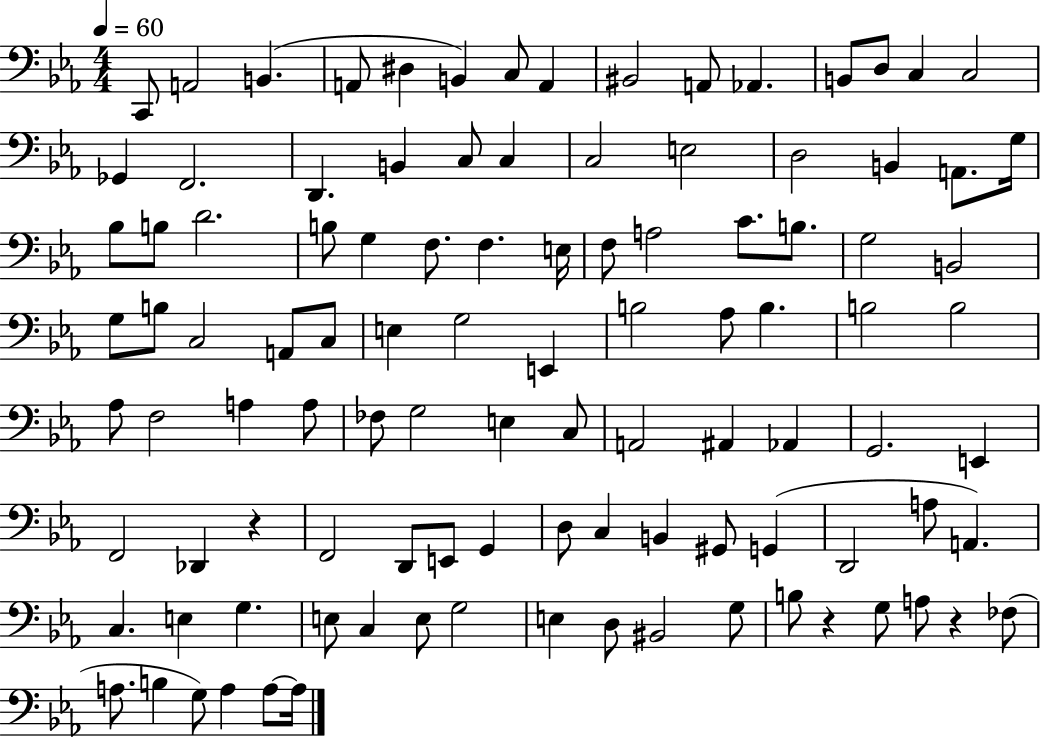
C2/e A2/h B2/q. A2/e D#3/q B2/q C3/e A2/q B#2/h A2/e Ab2/q. B2/e D3/e C3/q C3/h Gb2/q F2/h. D2/q. B2/q C3/e C3/q C3/h E3/h D3/h B2/q A2/e. G3/s Bb3/e B3/e D4/h. B3/e G3/q F3/e. F3/q. E3/s F3/e A3/h C4/e. B3/e. G3/h B2/h G3/e B3/e C3/h A2/e C3/e E3/q G3/h E2/q B3/h Ab3/e B3/q. B3/h B3/h Ab3/e F3/h A3/q A3/e Fb3/e G3/h E3/q C3/e A2/h A#2/q Ab2/q G2/h. E2/q F2/h Db2/q R/q F2/h D2/e E2/e G2/q D3/e C3/q B2/q G#2/e G2/q D2/h A3/e A2/q. C3/q. E3/q G3/q. E3/e C3/q E3/e G3/h E3/q D3/e B#2/h G3/e B3/e R/q G3/e A3/e R/q Fb3/e A3/e. B3/q G3/e A3/q A3/e A3/s